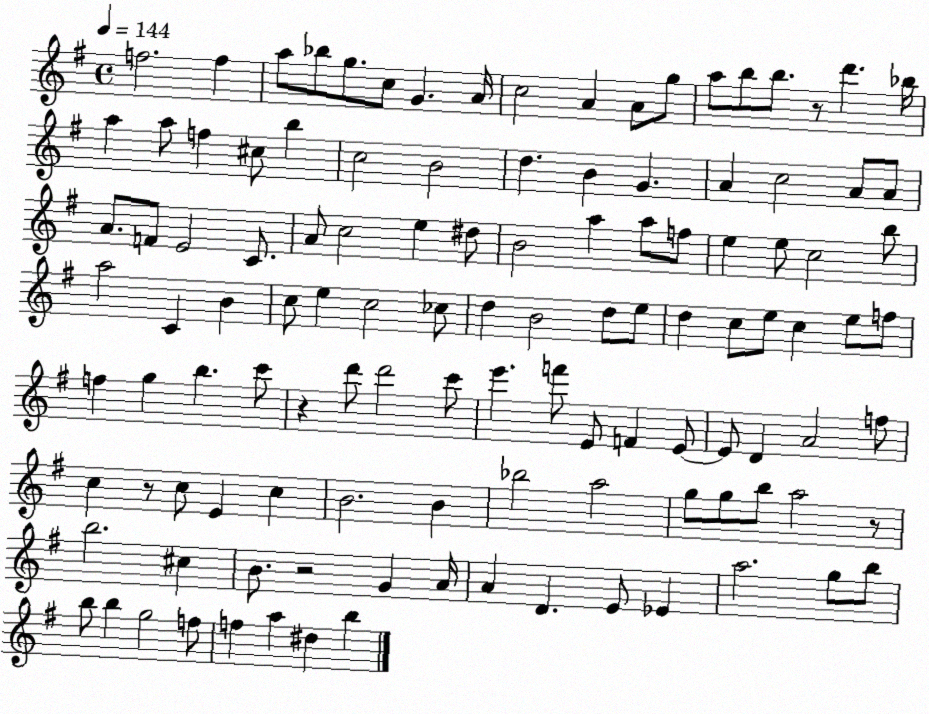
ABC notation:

X:1
T:
M:C
L:1/8
Q:1/4=144
K:G
=f6 =f2 | a _b g3/2 c G3 A/2 | c4 A2 A g | a b b3/2 z d'3 _b/2 |
a2 a =f2 ^c b2 | c4 B4 | d3 B2 G3 | A2 c4 A A |
A3/2 =F E4 C3/2 | A c4 e2 ^d | B4 a2 a =f | e2 e c4 b |
a4 C2 B2 | c e2 c4 _c | d2 B4 d e | d2 c e c2 e =f |
=f2 g2 b3 c' | z2 d' d'4 c' | e'3 =f' E =F2 E- | E D2 A4 =f |
c2 z c E2 c2 | B6 B2 | _b4 a4 | g g b a4 z |
b6 ^c2 | B3/2 z4 G2 A/2 | A2 D3 E _E2 | a6 g b |
b b2 g4 =f | =f2 a2 ^d2 b2 |]